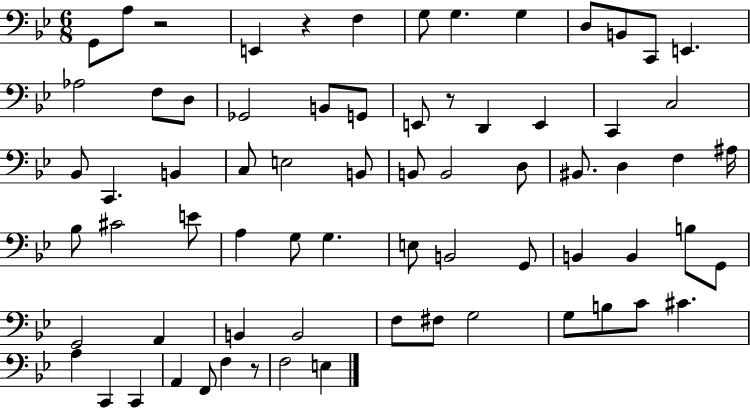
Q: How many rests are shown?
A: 4